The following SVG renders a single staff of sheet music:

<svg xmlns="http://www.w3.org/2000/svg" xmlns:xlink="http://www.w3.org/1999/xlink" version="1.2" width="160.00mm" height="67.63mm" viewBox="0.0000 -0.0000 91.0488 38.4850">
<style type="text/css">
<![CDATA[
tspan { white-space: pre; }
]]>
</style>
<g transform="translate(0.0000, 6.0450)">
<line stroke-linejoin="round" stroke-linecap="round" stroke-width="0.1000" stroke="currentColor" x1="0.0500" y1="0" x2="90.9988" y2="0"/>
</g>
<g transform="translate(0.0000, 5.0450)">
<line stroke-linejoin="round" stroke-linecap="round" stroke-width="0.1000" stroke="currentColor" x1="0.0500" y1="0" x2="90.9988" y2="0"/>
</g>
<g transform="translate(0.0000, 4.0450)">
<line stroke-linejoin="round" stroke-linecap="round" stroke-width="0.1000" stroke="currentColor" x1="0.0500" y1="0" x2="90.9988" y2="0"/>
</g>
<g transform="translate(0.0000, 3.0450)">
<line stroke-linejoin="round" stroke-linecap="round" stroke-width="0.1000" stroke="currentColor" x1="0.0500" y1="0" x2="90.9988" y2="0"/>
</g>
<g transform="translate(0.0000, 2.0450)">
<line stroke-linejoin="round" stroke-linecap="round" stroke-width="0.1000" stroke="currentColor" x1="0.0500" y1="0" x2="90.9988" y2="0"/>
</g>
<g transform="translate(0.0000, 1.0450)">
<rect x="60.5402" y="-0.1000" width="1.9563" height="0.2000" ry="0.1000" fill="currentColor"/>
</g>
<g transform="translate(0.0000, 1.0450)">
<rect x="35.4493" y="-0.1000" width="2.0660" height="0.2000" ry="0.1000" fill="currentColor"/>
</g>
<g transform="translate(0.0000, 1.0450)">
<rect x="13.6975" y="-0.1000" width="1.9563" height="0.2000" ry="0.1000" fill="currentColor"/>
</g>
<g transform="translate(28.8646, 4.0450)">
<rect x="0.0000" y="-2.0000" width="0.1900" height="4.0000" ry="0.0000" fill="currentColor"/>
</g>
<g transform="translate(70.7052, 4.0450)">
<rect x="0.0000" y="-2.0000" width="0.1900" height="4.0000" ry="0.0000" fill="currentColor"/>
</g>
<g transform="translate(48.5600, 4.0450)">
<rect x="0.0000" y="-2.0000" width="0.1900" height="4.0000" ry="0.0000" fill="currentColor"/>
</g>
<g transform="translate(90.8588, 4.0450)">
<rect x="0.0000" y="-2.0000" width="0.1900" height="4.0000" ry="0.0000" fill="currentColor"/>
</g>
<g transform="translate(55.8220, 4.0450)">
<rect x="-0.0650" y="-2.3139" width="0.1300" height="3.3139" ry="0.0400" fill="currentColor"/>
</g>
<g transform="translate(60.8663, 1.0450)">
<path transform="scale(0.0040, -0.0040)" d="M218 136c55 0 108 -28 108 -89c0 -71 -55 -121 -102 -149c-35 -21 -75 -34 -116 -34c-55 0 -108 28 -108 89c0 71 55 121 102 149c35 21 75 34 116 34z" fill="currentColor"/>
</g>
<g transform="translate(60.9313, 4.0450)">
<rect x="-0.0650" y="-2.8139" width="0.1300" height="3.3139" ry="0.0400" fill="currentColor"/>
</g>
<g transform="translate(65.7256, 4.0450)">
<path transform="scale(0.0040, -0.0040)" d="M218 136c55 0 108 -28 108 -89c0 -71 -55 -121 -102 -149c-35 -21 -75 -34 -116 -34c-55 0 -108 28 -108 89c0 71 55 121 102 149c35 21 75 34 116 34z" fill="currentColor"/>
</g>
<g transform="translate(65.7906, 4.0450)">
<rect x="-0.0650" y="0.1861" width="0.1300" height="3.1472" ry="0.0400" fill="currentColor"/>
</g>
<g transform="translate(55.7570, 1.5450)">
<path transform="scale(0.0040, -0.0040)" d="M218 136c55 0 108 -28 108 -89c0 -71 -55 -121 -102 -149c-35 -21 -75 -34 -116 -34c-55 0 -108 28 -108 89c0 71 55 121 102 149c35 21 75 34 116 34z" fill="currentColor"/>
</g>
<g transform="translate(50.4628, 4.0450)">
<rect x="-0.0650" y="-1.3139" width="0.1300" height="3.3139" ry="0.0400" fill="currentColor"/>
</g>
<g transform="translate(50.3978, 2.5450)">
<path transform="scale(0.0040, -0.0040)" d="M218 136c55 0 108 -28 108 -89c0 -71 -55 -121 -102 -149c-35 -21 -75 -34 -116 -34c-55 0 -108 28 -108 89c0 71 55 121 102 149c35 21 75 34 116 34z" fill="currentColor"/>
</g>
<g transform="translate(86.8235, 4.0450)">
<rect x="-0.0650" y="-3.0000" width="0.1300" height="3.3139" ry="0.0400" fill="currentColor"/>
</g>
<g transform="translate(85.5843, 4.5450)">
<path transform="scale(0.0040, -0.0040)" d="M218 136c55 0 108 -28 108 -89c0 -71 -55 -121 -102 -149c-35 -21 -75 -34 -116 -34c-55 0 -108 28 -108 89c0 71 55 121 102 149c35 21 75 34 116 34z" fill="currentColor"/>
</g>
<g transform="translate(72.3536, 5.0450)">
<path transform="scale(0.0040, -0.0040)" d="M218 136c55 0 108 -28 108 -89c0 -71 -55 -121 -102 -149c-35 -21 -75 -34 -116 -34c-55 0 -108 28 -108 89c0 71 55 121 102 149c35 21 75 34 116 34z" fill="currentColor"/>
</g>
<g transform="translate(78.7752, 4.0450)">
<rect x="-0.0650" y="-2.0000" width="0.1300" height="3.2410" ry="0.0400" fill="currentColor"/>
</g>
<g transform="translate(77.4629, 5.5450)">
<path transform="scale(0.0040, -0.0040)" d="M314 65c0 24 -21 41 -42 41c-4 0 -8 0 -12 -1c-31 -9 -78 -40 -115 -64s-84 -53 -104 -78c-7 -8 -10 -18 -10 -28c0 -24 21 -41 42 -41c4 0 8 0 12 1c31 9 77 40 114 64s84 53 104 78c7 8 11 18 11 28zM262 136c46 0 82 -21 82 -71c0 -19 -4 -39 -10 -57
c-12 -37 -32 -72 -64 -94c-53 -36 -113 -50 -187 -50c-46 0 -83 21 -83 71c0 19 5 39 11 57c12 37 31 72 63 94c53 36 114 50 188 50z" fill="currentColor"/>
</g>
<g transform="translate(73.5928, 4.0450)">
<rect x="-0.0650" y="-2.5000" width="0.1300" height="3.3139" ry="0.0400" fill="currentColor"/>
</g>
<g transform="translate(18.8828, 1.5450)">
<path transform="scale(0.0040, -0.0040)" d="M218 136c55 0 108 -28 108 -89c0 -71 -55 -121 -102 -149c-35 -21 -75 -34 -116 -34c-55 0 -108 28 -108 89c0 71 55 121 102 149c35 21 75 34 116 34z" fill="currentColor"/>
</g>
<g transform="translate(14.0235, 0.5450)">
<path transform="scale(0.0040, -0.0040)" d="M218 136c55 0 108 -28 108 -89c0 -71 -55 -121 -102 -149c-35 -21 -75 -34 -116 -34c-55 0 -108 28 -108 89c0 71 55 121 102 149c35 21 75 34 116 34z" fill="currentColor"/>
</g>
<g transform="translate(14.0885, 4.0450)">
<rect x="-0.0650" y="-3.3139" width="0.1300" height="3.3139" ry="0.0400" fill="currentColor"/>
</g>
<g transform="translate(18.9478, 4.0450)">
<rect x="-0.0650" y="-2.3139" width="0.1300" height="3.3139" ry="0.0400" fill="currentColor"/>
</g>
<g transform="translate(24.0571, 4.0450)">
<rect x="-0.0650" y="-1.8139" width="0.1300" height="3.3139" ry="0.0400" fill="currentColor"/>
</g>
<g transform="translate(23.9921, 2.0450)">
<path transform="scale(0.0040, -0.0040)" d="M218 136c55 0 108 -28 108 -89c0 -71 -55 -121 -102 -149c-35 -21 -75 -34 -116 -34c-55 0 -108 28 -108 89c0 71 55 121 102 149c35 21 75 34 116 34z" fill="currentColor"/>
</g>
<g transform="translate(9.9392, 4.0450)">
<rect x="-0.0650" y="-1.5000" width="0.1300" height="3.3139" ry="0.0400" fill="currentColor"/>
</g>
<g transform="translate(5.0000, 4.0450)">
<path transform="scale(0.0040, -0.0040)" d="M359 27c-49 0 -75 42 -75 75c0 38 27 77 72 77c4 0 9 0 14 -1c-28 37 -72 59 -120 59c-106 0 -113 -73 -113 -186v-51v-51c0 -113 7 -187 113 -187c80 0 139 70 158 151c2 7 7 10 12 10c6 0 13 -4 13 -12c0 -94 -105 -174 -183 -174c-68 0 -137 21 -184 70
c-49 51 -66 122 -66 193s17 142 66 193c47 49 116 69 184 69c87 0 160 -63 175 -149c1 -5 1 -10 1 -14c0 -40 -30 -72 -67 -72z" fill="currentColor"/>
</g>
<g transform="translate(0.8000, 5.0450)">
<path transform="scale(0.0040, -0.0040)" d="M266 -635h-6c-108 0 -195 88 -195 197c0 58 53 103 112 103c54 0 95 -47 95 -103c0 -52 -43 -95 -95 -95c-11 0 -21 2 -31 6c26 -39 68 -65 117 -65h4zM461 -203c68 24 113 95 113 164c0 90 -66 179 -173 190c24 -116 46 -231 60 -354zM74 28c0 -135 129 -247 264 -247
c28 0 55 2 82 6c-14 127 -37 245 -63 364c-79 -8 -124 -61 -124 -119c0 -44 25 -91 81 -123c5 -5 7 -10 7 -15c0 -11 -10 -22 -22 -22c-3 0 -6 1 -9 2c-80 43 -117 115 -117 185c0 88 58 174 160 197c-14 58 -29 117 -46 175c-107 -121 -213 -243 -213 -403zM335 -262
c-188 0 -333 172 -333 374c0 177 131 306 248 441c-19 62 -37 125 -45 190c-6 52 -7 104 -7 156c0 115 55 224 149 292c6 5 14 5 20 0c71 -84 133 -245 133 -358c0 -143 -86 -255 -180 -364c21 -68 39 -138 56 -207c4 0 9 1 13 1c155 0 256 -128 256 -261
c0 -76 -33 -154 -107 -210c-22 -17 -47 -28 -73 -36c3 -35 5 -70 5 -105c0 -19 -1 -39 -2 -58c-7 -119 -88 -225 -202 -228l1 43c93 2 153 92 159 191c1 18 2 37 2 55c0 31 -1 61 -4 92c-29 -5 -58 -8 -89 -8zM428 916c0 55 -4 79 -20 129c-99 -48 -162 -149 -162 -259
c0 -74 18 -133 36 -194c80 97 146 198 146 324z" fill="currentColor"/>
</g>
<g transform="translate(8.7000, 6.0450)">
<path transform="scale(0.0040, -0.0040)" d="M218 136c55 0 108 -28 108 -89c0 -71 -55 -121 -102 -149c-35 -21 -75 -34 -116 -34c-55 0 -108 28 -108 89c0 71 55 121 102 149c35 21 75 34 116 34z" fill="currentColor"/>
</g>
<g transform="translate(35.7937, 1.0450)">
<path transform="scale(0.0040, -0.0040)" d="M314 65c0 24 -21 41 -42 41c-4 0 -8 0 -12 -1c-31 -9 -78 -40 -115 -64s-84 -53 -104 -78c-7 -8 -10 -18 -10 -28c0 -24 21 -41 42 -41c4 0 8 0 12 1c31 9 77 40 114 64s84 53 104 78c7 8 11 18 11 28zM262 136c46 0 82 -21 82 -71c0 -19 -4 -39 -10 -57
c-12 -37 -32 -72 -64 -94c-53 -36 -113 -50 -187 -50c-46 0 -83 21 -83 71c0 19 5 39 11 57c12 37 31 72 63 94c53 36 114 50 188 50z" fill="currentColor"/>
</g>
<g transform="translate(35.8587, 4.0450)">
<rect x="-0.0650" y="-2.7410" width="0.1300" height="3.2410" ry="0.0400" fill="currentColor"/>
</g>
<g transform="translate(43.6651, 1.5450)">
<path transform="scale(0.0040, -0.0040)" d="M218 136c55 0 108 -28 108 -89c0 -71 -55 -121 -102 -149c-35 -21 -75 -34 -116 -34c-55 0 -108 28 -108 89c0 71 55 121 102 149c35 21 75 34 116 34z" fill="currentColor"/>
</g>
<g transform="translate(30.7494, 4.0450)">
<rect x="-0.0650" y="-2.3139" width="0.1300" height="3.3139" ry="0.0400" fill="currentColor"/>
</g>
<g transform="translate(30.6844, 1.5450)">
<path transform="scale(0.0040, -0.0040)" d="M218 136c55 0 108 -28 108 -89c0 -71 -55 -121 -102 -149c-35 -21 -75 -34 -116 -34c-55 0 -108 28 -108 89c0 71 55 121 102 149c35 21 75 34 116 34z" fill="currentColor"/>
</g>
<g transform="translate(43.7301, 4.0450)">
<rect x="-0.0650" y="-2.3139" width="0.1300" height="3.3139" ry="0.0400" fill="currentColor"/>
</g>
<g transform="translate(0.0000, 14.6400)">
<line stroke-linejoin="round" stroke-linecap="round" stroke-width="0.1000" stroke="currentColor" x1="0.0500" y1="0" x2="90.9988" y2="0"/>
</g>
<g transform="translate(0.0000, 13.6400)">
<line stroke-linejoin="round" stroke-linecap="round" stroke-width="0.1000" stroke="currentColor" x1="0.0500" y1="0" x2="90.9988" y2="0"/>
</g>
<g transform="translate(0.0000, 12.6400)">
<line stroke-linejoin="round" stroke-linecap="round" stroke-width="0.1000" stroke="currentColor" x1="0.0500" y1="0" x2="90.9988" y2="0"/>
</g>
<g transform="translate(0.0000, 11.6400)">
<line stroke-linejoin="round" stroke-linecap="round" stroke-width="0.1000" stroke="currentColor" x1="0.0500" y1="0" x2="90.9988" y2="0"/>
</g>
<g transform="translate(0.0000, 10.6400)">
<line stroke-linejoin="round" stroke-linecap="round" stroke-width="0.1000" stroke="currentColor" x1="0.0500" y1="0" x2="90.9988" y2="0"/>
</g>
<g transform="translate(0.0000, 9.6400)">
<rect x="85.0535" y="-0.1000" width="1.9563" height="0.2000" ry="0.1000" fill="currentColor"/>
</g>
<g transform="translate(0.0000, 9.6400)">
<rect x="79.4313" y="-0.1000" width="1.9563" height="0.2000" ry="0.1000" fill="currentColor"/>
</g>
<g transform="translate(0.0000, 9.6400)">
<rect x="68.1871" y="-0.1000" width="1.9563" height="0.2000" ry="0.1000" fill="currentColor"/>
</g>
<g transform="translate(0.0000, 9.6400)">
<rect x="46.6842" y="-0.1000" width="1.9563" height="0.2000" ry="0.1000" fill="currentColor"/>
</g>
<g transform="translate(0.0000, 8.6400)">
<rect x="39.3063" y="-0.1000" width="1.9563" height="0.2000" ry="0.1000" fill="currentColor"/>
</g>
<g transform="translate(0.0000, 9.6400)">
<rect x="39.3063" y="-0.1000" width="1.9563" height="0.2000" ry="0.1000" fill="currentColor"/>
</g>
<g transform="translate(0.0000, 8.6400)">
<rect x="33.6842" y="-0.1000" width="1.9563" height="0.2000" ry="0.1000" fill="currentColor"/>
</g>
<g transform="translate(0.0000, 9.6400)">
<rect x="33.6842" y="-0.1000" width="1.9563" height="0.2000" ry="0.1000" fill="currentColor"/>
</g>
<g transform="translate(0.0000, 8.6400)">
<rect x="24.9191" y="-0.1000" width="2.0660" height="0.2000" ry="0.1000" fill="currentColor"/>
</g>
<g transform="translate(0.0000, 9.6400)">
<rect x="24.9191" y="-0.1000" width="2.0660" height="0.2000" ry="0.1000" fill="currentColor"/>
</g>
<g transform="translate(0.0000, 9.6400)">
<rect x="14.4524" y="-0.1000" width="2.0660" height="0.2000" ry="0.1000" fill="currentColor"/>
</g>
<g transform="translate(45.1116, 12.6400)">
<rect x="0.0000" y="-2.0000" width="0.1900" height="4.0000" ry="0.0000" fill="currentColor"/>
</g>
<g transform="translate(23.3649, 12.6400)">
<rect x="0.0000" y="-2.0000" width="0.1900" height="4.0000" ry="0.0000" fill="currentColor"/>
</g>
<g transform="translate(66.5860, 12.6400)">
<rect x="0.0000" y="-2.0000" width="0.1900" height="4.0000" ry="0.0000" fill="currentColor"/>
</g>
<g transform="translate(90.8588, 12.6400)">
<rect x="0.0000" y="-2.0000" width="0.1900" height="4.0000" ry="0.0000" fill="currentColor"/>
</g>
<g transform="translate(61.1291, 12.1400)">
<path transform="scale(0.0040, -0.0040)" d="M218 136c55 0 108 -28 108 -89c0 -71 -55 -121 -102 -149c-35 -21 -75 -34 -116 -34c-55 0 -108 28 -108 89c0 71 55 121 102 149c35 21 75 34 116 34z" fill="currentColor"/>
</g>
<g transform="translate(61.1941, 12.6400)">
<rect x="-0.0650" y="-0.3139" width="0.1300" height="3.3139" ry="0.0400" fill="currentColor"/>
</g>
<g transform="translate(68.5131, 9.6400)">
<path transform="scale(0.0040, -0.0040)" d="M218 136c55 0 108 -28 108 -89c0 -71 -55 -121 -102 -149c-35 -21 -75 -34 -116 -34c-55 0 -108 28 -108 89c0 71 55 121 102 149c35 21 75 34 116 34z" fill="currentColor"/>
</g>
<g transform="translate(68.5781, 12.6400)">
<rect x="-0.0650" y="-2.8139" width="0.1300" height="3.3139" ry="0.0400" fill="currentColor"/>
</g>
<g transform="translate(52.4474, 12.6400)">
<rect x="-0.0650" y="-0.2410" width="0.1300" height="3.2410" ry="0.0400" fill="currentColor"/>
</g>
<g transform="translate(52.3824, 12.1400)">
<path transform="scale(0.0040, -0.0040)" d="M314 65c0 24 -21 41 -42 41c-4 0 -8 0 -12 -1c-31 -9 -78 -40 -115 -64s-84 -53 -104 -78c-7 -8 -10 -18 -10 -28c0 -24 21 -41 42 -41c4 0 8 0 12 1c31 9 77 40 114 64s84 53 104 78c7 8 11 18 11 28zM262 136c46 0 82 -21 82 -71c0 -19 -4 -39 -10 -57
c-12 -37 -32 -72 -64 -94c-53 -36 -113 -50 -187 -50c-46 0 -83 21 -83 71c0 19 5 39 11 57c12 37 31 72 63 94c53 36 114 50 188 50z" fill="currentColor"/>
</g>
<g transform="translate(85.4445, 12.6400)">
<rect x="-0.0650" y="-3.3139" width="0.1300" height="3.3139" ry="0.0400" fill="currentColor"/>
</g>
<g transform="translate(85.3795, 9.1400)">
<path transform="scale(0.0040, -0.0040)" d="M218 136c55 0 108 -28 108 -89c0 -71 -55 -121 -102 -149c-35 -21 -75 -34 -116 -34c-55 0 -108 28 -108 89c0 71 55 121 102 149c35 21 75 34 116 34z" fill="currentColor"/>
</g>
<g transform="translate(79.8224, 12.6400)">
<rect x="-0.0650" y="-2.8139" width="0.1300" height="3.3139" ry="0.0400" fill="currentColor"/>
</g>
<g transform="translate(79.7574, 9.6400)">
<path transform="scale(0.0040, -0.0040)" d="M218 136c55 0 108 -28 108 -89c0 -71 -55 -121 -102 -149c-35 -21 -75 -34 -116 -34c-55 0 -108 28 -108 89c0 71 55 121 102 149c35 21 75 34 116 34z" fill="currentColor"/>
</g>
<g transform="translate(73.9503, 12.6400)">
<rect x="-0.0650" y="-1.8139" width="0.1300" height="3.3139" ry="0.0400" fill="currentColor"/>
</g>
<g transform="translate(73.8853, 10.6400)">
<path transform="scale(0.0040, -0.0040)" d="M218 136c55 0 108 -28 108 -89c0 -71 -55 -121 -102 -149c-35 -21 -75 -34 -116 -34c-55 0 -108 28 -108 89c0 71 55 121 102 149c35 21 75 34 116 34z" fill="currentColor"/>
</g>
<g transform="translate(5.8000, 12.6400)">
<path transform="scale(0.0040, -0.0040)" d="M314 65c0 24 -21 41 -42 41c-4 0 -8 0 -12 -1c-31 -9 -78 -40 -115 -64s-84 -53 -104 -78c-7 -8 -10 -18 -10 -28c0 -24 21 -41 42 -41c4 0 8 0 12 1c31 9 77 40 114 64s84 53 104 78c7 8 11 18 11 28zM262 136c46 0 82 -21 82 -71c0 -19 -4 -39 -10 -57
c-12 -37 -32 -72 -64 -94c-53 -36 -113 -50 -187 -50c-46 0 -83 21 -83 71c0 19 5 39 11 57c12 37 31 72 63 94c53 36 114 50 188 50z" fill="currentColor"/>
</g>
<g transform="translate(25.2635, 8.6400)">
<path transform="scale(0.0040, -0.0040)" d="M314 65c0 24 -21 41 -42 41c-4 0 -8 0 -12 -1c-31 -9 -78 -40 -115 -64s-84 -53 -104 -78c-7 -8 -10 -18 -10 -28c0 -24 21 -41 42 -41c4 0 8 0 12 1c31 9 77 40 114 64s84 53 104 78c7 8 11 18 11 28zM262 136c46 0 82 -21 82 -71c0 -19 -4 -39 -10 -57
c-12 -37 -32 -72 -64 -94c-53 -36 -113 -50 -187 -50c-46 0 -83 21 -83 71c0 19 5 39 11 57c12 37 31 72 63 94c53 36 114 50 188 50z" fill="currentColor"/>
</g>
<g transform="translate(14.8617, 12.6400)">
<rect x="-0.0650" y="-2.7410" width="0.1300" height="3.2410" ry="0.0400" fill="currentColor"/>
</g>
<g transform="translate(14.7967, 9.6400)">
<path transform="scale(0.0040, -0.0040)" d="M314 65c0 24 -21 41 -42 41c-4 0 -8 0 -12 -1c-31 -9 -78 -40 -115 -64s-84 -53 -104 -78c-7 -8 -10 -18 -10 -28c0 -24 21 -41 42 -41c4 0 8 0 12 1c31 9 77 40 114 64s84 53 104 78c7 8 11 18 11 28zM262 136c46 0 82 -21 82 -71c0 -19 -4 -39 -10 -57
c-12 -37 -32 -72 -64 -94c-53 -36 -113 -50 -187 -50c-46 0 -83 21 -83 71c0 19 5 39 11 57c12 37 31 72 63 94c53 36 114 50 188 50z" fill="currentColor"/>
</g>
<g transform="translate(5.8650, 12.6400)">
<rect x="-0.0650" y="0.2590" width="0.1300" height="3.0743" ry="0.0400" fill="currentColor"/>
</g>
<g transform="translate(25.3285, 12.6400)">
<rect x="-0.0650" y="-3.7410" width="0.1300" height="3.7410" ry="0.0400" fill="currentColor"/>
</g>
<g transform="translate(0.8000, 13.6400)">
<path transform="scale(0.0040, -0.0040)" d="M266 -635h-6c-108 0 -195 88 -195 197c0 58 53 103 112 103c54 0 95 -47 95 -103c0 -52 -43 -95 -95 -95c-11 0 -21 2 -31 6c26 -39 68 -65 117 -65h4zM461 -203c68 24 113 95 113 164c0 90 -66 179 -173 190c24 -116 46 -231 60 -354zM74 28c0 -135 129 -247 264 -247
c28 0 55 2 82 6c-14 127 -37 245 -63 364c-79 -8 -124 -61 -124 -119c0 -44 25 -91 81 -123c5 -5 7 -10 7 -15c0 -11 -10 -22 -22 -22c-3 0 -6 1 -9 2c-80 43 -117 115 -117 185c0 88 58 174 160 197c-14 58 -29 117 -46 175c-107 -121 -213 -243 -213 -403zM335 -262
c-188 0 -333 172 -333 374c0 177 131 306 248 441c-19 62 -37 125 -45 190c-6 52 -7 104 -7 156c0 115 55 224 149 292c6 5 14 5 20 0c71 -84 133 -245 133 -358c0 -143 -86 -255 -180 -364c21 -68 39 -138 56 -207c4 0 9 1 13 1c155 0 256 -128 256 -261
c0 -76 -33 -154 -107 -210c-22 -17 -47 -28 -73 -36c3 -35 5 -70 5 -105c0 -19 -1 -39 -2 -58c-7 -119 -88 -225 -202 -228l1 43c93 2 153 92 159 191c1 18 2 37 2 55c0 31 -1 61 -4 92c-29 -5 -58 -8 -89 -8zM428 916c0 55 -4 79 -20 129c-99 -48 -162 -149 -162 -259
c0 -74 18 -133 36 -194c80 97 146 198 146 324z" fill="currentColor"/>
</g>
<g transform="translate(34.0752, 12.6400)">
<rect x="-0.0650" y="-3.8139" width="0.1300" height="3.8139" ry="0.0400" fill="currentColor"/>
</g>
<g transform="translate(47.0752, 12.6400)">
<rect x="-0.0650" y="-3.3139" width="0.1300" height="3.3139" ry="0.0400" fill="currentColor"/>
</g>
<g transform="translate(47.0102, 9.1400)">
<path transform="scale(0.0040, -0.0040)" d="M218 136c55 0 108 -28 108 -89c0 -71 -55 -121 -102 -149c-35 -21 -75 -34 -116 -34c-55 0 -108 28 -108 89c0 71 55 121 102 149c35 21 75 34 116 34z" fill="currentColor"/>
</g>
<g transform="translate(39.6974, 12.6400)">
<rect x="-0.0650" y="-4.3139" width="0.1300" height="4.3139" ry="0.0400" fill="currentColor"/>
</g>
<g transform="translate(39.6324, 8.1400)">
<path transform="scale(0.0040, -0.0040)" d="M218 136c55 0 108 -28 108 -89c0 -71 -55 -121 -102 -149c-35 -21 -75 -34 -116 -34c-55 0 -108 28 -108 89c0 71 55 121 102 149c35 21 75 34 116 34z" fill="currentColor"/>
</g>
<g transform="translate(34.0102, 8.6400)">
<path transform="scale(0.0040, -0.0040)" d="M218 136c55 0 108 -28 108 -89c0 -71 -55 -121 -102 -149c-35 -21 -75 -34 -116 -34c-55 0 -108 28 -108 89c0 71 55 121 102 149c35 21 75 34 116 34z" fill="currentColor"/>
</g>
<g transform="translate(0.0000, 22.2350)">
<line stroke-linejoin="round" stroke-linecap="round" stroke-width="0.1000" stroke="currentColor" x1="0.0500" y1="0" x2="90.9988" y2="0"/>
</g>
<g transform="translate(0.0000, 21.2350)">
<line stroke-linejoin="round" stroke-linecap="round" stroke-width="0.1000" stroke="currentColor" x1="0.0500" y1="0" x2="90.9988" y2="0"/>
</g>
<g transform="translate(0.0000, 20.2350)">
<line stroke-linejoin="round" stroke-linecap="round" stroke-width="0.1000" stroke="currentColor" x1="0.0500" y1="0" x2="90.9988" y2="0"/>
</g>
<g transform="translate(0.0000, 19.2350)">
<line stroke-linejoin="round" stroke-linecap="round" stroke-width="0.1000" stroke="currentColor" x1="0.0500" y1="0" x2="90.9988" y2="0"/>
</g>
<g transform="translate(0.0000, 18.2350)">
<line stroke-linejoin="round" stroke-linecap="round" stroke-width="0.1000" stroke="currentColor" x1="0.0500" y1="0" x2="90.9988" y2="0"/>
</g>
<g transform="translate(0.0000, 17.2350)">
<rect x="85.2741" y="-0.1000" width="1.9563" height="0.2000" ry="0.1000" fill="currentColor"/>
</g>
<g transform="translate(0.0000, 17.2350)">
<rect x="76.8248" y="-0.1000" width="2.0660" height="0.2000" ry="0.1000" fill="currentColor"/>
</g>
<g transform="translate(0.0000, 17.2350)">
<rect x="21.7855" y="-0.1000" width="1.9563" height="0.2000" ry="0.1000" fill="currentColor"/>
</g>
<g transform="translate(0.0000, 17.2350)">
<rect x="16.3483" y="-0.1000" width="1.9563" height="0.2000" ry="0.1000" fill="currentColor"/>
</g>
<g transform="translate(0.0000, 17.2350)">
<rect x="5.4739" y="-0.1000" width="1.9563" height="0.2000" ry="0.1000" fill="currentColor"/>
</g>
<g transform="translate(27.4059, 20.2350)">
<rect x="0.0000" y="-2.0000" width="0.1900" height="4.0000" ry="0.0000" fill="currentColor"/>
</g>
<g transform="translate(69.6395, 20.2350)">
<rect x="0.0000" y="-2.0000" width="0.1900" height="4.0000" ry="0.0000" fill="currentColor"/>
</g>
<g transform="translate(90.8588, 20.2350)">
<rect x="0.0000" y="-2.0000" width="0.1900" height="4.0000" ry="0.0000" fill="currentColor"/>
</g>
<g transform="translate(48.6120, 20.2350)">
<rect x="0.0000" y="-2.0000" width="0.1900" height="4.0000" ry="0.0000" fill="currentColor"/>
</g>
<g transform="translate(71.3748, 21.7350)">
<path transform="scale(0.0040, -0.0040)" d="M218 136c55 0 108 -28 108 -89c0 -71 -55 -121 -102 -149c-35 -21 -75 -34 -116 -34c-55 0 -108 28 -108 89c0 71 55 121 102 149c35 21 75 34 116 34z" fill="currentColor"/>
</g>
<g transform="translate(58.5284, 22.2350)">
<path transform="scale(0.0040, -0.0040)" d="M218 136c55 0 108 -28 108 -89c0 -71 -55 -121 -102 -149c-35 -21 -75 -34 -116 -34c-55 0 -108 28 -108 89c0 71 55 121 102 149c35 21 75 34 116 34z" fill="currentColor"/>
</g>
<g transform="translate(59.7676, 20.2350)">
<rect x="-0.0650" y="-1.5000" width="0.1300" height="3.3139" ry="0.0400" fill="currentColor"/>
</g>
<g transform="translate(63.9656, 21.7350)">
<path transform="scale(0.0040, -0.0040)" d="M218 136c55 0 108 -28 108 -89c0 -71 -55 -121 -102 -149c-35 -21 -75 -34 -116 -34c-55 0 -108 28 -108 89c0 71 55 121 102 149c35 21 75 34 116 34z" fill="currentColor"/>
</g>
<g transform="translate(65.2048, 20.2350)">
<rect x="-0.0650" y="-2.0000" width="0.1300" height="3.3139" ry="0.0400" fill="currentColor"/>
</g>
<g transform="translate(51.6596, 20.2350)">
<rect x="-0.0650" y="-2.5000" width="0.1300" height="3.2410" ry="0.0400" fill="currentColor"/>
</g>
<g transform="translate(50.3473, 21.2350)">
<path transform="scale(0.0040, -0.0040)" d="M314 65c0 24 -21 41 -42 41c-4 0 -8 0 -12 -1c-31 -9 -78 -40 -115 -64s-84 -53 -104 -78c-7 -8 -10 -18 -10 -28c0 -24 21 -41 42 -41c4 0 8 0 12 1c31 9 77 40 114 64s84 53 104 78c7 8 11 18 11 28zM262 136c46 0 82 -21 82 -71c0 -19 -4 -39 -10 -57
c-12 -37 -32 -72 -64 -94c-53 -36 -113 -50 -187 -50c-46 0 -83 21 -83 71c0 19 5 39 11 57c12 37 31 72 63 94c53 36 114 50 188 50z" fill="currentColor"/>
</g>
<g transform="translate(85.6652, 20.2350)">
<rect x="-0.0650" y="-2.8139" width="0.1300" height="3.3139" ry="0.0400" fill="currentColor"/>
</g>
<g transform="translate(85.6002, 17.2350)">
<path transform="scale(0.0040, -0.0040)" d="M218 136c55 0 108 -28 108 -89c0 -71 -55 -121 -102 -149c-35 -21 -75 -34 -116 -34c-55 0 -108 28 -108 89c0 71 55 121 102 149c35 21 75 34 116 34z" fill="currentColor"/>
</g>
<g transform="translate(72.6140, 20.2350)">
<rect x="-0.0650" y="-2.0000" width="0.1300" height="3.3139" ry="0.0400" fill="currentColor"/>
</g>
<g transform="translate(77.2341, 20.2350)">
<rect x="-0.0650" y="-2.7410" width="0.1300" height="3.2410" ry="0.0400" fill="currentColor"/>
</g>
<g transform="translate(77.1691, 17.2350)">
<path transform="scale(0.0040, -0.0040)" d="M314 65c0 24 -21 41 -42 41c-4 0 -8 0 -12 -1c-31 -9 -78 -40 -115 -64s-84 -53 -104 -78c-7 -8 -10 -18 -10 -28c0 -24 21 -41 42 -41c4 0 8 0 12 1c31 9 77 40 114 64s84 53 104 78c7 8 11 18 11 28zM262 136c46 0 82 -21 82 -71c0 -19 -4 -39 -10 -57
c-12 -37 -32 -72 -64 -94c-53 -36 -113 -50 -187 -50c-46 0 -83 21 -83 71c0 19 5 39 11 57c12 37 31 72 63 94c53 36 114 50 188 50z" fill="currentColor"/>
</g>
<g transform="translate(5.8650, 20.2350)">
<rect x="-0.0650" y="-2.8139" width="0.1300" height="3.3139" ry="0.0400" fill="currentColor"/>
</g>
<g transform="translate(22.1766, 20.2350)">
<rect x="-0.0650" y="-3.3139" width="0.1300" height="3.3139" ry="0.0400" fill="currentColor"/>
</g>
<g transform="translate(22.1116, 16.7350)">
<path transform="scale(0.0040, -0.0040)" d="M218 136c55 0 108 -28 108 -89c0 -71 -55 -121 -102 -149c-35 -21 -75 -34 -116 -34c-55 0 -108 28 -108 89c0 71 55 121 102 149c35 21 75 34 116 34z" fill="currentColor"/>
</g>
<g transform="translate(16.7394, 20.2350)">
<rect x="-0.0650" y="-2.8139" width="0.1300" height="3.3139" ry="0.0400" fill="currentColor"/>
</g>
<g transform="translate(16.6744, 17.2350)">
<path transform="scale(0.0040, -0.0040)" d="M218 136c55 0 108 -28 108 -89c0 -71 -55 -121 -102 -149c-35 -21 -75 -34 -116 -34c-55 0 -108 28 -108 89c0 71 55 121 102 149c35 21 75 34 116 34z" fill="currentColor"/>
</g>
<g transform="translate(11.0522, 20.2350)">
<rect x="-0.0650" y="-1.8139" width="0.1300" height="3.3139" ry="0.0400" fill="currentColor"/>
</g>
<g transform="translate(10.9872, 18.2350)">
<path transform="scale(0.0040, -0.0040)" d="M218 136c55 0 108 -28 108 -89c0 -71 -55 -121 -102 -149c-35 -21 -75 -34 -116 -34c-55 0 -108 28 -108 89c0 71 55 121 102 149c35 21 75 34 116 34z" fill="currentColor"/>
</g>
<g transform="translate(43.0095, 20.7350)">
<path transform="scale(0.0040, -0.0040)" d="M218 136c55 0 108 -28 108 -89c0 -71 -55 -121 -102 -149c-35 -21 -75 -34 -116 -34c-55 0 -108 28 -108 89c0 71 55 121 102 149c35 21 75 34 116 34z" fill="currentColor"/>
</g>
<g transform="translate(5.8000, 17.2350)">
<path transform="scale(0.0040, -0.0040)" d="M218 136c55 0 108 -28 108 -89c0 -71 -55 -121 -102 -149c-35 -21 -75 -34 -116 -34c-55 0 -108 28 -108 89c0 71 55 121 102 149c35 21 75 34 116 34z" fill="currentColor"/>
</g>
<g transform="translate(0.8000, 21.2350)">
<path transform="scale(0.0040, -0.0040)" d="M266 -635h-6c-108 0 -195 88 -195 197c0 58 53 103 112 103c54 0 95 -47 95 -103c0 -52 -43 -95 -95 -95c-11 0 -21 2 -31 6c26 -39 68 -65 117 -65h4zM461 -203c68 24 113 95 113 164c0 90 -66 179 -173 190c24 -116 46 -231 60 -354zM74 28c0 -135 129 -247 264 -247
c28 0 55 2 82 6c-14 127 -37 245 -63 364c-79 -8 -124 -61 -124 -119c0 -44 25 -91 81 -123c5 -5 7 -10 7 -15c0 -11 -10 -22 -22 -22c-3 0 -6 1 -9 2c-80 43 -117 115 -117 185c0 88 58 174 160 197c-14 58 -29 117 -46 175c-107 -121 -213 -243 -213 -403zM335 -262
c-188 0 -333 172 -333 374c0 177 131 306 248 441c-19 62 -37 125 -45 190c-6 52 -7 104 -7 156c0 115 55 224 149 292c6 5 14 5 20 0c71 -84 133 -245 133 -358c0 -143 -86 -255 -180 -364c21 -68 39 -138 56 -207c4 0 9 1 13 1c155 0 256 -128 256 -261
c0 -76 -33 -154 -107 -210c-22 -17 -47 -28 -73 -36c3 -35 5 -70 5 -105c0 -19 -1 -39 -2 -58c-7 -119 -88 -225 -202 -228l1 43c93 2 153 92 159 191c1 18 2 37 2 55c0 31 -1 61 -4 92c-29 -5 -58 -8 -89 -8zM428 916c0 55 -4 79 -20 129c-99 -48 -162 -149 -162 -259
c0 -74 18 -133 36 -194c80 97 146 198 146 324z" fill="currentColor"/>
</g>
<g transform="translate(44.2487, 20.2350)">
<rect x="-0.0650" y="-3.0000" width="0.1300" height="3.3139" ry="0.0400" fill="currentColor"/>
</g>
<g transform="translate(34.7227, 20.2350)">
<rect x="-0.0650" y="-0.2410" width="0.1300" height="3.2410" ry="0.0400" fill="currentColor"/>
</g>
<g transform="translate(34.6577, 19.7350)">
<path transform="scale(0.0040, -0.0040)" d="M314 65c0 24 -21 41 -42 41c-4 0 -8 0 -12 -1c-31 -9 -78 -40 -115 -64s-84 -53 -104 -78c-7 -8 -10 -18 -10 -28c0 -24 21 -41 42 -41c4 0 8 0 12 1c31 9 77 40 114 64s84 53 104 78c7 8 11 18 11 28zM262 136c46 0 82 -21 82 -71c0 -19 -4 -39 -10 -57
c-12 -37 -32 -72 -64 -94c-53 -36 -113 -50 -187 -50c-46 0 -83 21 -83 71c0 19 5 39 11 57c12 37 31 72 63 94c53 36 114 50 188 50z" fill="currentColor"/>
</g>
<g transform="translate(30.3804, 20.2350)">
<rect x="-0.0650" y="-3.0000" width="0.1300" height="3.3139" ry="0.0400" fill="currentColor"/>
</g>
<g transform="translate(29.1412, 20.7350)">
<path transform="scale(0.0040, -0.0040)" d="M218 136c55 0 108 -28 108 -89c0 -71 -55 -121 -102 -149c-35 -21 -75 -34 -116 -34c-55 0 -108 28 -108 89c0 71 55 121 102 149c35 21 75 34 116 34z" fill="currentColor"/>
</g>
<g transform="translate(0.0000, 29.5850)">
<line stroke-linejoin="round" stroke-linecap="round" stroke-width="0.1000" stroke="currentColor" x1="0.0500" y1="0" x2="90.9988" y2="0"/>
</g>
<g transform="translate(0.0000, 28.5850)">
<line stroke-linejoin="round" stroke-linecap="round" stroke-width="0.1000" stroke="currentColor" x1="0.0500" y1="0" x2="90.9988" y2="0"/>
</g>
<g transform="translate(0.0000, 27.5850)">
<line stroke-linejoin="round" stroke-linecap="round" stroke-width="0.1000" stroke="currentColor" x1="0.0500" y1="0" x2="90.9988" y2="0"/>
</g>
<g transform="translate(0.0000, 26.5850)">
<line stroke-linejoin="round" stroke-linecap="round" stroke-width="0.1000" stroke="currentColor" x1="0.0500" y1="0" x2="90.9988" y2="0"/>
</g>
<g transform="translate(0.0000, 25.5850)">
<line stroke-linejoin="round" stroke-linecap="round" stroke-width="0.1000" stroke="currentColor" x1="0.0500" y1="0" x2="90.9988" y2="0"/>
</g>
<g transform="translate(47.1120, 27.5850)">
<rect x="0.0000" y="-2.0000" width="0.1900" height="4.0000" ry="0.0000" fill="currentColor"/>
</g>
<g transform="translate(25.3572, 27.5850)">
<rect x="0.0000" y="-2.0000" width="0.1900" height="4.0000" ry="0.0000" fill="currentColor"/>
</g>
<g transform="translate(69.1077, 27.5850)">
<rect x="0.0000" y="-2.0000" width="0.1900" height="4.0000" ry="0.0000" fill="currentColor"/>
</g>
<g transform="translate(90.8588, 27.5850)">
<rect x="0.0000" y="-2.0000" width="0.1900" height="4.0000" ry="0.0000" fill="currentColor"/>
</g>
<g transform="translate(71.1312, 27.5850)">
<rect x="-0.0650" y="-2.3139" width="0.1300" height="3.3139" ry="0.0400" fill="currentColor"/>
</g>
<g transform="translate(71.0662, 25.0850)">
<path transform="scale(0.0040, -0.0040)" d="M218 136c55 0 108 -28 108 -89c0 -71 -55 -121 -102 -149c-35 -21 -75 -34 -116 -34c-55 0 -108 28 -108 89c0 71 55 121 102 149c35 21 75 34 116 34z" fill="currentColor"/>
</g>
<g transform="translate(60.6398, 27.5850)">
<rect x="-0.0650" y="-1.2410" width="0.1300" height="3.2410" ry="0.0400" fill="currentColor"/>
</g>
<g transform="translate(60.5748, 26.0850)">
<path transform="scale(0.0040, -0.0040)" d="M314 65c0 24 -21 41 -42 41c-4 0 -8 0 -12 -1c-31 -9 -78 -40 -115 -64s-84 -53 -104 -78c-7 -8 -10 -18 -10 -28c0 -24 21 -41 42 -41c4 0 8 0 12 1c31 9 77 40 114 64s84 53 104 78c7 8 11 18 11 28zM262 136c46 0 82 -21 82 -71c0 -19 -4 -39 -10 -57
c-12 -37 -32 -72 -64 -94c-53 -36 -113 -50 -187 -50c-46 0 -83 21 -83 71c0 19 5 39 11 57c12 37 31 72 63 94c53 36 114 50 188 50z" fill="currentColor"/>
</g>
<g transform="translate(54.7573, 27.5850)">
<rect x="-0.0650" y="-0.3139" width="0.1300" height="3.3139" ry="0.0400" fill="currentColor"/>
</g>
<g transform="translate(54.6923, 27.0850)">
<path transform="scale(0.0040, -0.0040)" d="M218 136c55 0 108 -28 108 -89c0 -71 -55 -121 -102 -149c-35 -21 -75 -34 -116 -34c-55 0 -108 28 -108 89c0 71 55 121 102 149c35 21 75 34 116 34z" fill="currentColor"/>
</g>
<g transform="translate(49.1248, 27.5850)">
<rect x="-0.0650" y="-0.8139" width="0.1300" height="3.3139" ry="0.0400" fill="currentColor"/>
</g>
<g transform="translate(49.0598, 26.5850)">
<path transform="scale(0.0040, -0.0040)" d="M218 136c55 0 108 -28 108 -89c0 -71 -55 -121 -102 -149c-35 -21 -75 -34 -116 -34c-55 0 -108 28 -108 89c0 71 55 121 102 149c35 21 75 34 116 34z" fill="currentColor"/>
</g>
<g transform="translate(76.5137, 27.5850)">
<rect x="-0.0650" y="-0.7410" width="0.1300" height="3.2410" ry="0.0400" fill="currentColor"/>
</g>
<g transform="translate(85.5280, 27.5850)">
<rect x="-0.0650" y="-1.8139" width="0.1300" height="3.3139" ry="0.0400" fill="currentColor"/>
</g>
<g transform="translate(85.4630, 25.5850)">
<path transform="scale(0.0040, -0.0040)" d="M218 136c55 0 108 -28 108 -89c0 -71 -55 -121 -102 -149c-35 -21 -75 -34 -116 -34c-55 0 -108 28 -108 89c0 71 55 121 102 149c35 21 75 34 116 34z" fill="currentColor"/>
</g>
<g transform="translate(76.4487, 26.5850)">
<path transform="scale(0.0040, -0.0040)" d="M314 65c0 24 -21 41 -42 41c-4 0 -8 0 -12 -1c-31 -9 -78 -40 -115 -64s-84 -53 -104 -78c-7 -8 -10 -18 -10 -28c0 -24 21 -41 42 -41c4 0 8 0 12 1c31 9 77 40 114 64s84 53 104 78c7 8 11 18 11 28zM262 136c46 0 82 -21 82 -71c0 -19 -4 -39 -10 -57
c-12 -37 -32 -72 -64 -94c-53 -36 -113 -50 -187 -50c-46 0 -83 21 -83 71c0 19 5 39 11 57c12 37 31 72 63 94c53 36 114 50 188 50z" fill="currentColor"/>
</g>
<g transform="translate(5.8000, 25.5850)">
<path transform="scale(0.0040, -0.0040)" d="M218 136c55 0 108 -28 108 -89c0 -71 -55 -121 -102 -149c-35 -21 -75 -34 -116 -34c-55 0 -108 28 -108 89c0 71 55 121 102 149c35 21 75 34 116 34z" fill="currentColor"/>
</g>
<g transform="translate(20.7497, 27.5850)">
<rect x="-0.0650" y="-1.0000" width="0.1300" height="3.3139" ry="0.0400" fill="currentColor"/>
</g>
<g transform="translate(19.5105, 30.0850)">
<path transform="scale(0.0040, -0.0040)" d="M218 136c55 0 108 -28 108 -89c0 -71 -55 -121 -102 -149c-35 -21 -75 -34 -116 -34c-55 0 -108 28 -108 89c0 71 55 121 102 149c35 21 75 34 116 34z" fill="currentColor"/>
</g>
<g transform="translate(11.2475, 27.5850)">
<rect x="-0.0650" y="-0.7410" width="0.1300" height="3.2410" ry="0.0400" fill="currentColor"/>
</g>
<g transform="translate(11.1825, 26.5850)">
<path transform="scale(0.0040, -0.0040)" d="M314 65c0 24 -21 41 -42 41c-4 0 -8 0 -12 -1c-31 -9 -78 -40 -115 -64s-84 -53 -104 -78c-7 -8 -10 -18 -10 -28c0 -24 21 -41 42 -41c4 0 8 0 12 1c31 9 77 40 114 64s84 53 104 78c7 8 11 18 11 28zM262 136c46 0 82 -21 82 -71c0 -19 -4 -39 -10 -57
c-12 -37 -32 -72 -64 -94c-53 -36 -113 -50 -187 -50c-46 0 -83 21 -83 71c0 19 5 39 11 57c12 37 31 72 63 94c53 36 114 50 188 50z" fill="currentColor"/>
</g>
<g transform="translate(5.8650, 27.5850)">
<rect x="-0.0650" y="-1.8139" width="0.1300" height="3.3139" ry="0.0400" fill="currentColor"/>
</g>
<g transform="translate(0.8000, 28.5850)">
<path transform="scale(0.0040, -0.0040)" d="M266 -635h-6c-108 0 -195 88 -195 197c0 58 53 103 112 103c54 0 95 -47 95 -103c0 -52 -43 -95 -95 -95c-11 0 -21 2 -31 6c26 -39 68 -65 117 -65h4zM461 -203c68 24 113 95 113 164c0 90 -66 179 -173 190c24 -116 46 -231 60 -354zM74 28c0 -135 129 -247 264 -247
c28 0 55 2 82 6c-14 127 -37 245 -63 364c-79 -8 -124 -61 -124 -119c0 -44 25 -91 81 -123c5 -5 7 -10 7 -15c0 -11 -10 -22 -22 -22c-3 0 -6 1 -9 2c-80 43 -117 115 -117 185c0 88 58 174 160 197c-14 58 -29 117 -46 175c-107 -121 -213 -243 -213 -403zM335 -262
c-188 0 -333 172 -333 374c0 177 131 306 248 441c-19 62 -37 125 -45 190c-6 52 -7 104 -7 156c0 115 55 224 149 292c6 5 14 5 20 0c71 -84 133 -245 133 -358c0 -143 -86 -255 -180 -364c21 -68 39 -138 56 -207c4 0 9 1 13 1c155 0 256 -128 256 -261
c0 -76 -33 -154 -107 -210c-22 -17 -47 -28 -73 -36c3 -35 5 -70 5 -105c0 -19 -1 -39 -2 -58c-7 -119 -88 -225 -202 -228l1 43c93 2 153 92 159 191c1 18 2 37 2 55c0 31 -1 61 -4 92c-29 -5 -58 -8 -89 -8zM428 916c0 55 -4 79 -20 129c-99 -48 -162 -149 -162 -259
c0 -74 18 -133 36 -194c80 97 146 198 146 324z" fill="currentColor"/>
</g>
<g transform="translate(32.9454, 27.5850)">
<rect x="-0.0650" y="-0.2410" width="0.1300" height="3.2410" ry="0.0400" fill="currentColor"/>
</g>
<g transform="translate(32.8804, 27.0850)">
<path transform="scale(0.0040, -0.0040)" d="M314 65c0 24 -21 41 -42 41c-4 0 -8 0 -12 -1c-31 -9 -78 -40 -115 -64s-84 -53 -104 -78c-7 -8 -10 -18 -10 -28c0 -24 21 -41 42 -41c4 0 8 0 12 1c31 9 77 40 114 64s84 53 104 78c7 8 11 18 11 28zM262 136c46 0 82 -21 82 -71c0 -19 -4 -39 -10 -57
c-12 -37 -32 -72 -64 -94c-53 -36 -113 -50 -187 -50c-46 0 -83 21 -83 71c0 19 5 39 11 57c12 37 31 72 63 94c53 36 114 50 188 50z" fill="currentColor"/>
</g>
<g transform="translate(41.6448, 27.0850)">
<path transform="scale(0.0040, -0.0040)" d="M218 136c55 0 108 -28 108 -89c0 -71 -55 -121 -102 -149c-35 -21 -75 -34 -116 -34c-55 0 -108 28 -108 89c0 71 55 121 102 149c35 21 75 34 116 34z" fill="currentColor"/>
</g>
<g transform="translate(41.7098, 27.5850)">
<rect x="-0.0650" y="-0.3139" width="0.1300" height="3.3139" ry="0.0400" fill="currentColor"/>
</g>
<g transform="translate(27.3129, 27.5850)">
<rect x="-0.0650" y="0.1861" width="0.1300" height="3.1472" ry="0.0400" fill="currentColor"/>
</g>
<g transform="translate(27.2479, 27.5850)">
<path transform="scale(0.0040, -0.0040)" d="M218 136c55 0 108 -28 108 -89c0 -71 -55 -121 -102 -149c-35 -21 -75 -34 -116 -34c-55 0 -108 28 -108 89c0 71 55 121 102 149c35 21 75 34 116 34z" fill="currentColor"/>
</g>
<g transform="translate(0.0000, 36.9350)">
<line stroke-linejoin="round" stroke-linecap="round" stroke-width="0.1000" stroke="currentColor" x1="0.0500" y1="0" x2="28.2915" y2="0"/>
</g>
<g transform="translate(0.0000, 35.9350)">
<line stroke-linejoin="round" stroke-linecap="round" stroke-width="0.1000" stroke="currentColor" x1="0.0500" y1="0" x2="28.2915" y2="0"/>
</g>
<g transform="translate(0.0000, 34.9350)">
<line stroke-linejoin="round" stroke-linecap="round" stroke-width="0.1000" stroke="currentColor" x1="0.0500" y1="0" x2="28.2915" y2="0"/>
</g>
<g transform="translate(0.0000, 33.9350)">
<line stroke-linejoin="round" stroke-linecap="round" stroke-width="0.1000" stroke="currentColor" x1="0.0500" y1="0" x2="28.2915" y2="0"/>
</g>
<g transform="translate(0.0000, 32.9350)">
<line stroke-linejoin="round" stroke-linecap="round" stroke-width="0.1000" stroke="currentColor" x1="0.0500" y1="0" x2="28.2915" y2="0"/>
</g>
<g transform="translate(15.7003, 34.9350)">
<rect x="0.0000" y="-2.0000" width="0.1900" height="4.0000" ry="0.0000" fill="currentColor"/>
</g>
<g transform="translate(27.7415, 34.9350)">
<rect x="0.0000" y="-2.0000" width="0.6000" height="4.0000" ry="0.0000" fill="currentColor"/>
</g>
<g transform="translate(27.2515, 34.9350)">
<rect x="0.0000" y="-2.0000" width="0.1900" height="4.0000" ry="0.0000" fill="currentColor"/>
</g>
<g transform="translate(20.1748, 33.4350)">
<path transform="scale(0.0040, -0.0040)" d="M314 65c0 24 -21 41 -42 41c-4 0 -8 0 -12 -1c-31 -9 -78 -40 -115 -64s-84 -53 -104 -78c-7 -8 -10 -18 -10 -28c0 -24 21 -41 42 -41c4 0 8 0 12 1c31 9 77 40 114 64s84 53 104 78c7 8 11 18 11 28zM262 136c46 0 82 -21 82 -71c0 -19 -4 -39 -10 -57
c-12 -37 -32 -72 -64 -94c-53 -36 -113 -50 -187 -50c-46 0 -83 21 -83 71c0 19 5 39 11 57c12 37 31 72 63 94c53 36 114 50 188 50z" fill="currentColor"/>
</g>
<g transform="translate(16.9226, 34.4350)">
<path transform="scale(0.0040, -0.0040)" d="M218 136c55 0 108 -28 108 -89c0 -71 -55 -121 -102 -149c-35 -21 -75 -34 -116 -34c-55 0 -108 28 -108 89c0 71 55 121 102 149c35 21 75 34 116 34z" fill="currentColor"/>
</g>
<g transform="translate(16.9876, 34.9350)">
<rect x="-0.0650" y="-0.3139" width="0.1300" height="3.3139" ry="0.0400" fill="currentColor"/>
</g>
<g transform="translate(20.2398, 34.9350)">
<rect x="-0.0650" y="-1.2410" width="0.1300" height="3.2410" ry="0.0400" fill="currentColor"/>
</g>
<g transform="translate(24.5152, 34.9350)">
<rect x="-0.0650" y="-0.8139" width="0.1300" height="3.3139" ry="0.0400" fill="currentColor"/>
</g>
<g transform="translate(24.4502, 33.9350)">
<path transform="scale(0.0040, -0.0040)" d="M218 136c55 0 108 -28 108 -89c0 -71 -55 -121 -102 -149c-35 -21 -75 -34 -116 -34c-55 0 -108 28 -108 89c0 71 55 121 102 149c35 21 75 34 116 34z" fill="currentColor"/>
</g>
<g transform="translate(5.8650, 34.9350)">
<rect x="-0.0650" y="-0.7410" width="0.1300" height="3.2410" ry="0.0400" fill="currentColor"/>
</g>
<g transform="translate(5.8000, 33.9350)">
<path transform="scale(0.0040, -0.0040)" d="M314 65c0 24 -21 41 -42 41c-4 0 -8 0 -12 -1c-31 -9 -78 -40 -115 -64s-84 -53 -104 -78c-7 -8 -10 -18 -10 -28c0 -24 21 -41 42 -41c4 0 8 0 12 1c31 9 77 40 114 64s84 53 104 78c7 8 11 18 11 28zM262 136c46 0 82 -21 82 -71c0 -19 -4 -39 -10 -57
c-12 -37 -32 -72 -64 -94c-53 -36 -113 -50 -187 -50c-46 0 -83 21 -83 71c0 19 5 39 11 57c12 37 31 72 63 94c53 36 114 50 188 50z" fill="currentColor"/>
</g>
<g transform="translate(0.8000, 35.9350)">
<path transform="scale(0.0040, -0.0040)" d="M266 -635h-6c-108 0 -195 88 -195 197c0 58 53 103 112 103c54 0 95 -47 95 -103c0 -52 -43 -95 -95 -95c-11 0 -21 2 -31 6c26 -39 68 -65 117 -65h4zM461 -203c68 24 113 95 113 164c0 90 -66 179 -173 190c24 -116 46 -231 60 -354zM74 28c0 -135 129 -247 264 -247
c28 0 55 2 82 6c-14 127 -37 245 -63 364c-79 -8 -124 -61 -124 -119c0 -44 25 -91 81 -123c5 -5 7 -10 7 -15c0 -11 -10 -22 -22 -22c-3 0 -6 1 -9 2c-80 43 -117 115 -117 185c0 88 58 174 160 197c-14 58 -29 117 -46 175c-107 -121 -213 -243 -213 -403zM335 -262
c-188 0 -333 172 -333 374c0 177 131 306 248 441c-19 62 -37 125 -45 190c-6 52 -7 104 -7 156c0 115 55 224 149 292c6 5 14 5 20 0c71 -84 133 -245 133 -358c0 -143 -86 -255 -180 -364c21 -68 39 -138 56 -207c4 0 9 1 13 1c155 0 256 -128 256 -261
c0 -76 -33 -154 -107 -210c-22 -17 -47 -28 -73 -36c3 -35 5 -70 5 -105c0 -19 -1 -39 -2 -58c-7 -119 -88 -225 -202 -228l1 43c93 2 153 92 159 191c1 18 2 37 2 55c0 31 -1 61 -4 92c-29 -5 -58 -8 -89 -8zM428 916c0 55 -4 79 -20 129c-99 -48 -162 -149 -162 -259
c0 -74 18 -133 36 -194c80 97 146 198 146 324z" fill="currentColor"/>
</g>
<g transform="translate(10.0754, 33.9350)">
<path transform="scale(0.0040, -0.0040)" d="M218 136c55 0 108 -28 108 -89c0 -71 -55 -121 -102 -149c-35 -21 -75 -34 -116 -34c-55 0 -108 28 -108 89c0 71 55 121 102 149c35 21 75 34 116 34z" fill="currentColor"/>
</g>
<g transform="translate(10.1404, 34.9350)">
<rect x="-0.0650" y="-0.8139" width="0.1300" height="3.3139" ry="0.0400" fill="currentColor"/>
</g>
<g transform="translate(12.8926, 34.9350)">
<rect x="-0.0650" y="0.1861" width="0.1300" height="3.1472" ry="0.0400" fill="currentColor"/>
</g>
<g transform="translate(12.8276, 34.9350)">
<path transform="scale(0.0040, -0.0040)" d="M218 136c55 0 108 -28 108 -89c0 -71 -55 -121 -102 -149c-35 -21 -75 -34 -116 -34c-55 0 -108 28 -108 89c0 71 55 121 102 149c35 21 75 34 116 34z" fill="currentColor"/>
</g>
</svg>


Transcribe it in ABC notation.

X:1
T:
M:C
L:1/8
K:C
E2 b2 g2 f2 | g2 a4 g2 | e2 g2 a2 B2 | G2 F4 A2 |
B4 a4 | c'4 c'2 d'2 | b2 c4 c2 | a2 f2 a2 b2 |
a2 f2 a2 b2 | A2 c4 A2 | G4 E2 F2 | F2 a4 a2 |
f2 d4 D2 | B2 c4 c2 | d2 c2 e4 | g2 d4 f2 |
d4 d2 B2 | c2 e4 d2 |]